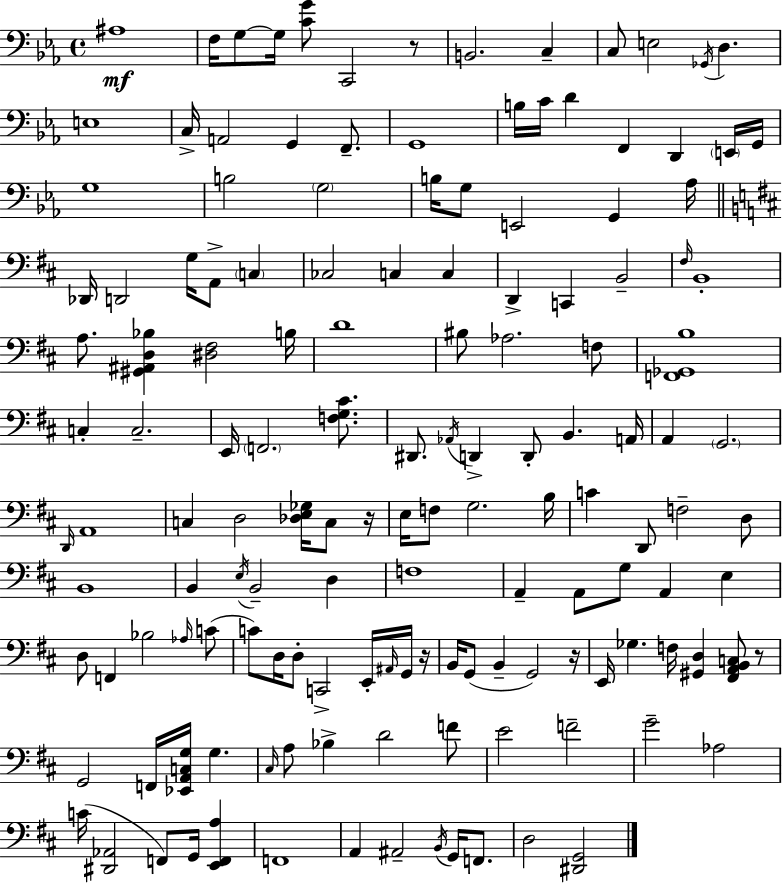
A#3/w F3/s G3/e G3/s [C4,G4]/e C2/h R/e B2/h. C3/q C3/e E3/h {Gb2/s} D3/q. E3/w C3/s A2/h G2/q F2/e. G2/w B3/s C4/s D4/q F2/q D2/q E2/s G2/s G3/w B3/h G3/h B3/s G3/e E2/h G2/q Ab3/s Db2/s D2/h G3/s A2/e C3/q Cb3/h C3/q C3/q D2/q C2/q B2/h {F#3/s} B2/w A3/e. [G#2,A#2,D3,Bb3]/q [D#3,F#3]/h B3/s D4/w B#3/e Ab3/h. F3/e [F2,Gb2,B3]/w C3/q C3/h. E2/s F2/h. [F3,G3,C#4]/e. D#2/e. {Ab2/s} D2/q D2/e B2/q. A2/s A2/q G2/h. {D2/s} A2/w C3/q D3/h [Db3,E3,Gb3]/s C3/e R/s E3/s F3/e G3/h. B3/s C4/q D2/e F3/h D3/e B2/w B2/q {E3/s} B2/h D3/q F3/w A2/q A2/e G3/e A2/q E3/q D3/e F2/q Bb3/h {Ab3/s} C4/e C4/e D3/s D3/e C2/h E2/s {A#2/s} G2/s R/s B2/s G2/e B2/q G2/h R/s E2/s Gb3/q. F3/s [G#2,D3]/q [F#2,A2,B2,C3]/e R/e G2/h F2/s [Eb2,A2,C3,G3]/s G3/q. {C#3/s} A3/e Bb3/q D4/h F4/e E4/h F4/h G4/h Ab3/h C4/s [D#2,Ab2]/h F2/e G2/s [E2,F2,A3]/q F2/w A2/q A#2/h {B2/s} G2/s F2/e. D3/h [D#2,G2]/h